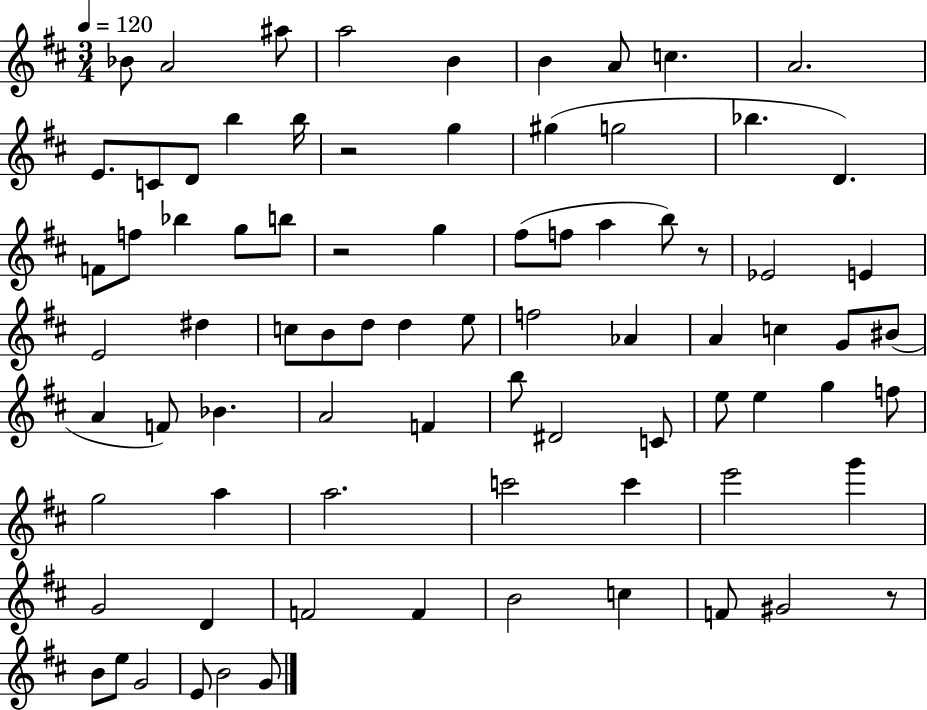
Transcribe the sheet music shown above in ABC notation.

X:1
T:
M:3/4
L:1/8
Q:1/4=120
K:D
_B A4 ^a | a4 B2 | B2 A =c3 | A6 |
E3/2 =C D b2 b/2 | z4 g2 | (^g2 =g4 | _b3 D3) |
=F =f _b2 g =b | z4 g2 | (f =f a2 b) z | _E4 =E2 |
E4 ^d2 | =c B d d2 e | =f4 _A2 | A2 =c2 G (^B |
A2 =F) _B3 | A4 =F2 | b ^D4 =C | e e2 g2 =f |
g4 a2 | a6 | =c'4 =c'2 | e'4 g'2 |
G4 D2 | =F4 =F2 | B4 =c2 | =F ^G4 z |
B e G4 | E B4 G |]